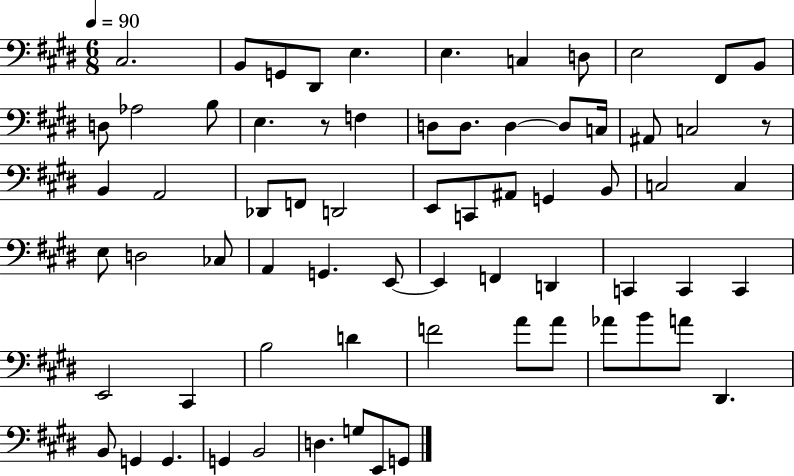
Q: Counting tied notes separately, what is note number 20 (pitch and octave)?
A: D3